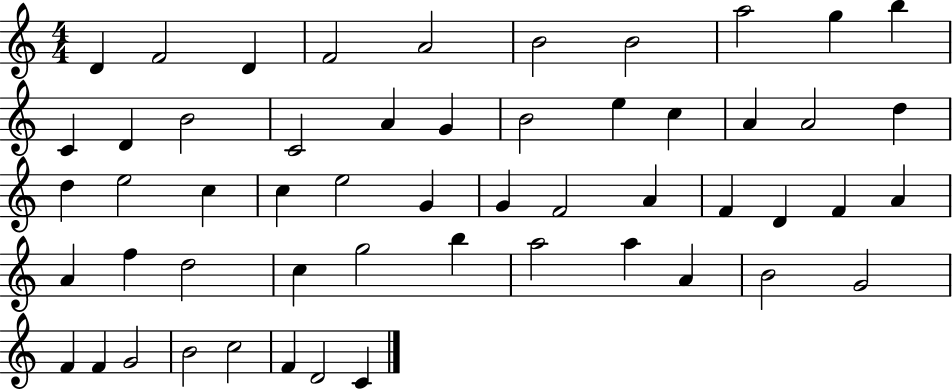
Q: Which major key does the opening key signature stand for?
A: C major